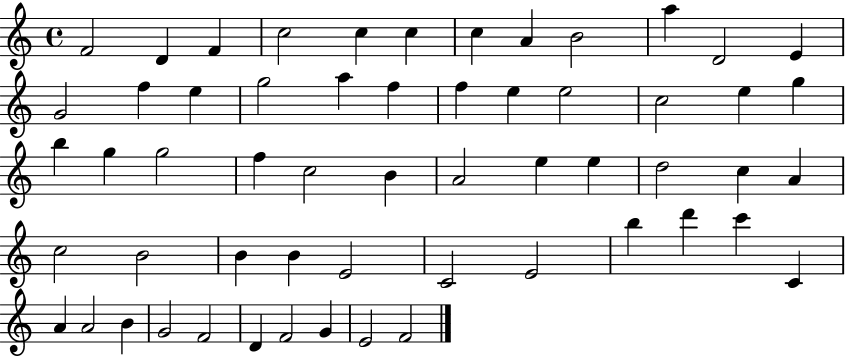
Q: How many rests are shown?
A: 0